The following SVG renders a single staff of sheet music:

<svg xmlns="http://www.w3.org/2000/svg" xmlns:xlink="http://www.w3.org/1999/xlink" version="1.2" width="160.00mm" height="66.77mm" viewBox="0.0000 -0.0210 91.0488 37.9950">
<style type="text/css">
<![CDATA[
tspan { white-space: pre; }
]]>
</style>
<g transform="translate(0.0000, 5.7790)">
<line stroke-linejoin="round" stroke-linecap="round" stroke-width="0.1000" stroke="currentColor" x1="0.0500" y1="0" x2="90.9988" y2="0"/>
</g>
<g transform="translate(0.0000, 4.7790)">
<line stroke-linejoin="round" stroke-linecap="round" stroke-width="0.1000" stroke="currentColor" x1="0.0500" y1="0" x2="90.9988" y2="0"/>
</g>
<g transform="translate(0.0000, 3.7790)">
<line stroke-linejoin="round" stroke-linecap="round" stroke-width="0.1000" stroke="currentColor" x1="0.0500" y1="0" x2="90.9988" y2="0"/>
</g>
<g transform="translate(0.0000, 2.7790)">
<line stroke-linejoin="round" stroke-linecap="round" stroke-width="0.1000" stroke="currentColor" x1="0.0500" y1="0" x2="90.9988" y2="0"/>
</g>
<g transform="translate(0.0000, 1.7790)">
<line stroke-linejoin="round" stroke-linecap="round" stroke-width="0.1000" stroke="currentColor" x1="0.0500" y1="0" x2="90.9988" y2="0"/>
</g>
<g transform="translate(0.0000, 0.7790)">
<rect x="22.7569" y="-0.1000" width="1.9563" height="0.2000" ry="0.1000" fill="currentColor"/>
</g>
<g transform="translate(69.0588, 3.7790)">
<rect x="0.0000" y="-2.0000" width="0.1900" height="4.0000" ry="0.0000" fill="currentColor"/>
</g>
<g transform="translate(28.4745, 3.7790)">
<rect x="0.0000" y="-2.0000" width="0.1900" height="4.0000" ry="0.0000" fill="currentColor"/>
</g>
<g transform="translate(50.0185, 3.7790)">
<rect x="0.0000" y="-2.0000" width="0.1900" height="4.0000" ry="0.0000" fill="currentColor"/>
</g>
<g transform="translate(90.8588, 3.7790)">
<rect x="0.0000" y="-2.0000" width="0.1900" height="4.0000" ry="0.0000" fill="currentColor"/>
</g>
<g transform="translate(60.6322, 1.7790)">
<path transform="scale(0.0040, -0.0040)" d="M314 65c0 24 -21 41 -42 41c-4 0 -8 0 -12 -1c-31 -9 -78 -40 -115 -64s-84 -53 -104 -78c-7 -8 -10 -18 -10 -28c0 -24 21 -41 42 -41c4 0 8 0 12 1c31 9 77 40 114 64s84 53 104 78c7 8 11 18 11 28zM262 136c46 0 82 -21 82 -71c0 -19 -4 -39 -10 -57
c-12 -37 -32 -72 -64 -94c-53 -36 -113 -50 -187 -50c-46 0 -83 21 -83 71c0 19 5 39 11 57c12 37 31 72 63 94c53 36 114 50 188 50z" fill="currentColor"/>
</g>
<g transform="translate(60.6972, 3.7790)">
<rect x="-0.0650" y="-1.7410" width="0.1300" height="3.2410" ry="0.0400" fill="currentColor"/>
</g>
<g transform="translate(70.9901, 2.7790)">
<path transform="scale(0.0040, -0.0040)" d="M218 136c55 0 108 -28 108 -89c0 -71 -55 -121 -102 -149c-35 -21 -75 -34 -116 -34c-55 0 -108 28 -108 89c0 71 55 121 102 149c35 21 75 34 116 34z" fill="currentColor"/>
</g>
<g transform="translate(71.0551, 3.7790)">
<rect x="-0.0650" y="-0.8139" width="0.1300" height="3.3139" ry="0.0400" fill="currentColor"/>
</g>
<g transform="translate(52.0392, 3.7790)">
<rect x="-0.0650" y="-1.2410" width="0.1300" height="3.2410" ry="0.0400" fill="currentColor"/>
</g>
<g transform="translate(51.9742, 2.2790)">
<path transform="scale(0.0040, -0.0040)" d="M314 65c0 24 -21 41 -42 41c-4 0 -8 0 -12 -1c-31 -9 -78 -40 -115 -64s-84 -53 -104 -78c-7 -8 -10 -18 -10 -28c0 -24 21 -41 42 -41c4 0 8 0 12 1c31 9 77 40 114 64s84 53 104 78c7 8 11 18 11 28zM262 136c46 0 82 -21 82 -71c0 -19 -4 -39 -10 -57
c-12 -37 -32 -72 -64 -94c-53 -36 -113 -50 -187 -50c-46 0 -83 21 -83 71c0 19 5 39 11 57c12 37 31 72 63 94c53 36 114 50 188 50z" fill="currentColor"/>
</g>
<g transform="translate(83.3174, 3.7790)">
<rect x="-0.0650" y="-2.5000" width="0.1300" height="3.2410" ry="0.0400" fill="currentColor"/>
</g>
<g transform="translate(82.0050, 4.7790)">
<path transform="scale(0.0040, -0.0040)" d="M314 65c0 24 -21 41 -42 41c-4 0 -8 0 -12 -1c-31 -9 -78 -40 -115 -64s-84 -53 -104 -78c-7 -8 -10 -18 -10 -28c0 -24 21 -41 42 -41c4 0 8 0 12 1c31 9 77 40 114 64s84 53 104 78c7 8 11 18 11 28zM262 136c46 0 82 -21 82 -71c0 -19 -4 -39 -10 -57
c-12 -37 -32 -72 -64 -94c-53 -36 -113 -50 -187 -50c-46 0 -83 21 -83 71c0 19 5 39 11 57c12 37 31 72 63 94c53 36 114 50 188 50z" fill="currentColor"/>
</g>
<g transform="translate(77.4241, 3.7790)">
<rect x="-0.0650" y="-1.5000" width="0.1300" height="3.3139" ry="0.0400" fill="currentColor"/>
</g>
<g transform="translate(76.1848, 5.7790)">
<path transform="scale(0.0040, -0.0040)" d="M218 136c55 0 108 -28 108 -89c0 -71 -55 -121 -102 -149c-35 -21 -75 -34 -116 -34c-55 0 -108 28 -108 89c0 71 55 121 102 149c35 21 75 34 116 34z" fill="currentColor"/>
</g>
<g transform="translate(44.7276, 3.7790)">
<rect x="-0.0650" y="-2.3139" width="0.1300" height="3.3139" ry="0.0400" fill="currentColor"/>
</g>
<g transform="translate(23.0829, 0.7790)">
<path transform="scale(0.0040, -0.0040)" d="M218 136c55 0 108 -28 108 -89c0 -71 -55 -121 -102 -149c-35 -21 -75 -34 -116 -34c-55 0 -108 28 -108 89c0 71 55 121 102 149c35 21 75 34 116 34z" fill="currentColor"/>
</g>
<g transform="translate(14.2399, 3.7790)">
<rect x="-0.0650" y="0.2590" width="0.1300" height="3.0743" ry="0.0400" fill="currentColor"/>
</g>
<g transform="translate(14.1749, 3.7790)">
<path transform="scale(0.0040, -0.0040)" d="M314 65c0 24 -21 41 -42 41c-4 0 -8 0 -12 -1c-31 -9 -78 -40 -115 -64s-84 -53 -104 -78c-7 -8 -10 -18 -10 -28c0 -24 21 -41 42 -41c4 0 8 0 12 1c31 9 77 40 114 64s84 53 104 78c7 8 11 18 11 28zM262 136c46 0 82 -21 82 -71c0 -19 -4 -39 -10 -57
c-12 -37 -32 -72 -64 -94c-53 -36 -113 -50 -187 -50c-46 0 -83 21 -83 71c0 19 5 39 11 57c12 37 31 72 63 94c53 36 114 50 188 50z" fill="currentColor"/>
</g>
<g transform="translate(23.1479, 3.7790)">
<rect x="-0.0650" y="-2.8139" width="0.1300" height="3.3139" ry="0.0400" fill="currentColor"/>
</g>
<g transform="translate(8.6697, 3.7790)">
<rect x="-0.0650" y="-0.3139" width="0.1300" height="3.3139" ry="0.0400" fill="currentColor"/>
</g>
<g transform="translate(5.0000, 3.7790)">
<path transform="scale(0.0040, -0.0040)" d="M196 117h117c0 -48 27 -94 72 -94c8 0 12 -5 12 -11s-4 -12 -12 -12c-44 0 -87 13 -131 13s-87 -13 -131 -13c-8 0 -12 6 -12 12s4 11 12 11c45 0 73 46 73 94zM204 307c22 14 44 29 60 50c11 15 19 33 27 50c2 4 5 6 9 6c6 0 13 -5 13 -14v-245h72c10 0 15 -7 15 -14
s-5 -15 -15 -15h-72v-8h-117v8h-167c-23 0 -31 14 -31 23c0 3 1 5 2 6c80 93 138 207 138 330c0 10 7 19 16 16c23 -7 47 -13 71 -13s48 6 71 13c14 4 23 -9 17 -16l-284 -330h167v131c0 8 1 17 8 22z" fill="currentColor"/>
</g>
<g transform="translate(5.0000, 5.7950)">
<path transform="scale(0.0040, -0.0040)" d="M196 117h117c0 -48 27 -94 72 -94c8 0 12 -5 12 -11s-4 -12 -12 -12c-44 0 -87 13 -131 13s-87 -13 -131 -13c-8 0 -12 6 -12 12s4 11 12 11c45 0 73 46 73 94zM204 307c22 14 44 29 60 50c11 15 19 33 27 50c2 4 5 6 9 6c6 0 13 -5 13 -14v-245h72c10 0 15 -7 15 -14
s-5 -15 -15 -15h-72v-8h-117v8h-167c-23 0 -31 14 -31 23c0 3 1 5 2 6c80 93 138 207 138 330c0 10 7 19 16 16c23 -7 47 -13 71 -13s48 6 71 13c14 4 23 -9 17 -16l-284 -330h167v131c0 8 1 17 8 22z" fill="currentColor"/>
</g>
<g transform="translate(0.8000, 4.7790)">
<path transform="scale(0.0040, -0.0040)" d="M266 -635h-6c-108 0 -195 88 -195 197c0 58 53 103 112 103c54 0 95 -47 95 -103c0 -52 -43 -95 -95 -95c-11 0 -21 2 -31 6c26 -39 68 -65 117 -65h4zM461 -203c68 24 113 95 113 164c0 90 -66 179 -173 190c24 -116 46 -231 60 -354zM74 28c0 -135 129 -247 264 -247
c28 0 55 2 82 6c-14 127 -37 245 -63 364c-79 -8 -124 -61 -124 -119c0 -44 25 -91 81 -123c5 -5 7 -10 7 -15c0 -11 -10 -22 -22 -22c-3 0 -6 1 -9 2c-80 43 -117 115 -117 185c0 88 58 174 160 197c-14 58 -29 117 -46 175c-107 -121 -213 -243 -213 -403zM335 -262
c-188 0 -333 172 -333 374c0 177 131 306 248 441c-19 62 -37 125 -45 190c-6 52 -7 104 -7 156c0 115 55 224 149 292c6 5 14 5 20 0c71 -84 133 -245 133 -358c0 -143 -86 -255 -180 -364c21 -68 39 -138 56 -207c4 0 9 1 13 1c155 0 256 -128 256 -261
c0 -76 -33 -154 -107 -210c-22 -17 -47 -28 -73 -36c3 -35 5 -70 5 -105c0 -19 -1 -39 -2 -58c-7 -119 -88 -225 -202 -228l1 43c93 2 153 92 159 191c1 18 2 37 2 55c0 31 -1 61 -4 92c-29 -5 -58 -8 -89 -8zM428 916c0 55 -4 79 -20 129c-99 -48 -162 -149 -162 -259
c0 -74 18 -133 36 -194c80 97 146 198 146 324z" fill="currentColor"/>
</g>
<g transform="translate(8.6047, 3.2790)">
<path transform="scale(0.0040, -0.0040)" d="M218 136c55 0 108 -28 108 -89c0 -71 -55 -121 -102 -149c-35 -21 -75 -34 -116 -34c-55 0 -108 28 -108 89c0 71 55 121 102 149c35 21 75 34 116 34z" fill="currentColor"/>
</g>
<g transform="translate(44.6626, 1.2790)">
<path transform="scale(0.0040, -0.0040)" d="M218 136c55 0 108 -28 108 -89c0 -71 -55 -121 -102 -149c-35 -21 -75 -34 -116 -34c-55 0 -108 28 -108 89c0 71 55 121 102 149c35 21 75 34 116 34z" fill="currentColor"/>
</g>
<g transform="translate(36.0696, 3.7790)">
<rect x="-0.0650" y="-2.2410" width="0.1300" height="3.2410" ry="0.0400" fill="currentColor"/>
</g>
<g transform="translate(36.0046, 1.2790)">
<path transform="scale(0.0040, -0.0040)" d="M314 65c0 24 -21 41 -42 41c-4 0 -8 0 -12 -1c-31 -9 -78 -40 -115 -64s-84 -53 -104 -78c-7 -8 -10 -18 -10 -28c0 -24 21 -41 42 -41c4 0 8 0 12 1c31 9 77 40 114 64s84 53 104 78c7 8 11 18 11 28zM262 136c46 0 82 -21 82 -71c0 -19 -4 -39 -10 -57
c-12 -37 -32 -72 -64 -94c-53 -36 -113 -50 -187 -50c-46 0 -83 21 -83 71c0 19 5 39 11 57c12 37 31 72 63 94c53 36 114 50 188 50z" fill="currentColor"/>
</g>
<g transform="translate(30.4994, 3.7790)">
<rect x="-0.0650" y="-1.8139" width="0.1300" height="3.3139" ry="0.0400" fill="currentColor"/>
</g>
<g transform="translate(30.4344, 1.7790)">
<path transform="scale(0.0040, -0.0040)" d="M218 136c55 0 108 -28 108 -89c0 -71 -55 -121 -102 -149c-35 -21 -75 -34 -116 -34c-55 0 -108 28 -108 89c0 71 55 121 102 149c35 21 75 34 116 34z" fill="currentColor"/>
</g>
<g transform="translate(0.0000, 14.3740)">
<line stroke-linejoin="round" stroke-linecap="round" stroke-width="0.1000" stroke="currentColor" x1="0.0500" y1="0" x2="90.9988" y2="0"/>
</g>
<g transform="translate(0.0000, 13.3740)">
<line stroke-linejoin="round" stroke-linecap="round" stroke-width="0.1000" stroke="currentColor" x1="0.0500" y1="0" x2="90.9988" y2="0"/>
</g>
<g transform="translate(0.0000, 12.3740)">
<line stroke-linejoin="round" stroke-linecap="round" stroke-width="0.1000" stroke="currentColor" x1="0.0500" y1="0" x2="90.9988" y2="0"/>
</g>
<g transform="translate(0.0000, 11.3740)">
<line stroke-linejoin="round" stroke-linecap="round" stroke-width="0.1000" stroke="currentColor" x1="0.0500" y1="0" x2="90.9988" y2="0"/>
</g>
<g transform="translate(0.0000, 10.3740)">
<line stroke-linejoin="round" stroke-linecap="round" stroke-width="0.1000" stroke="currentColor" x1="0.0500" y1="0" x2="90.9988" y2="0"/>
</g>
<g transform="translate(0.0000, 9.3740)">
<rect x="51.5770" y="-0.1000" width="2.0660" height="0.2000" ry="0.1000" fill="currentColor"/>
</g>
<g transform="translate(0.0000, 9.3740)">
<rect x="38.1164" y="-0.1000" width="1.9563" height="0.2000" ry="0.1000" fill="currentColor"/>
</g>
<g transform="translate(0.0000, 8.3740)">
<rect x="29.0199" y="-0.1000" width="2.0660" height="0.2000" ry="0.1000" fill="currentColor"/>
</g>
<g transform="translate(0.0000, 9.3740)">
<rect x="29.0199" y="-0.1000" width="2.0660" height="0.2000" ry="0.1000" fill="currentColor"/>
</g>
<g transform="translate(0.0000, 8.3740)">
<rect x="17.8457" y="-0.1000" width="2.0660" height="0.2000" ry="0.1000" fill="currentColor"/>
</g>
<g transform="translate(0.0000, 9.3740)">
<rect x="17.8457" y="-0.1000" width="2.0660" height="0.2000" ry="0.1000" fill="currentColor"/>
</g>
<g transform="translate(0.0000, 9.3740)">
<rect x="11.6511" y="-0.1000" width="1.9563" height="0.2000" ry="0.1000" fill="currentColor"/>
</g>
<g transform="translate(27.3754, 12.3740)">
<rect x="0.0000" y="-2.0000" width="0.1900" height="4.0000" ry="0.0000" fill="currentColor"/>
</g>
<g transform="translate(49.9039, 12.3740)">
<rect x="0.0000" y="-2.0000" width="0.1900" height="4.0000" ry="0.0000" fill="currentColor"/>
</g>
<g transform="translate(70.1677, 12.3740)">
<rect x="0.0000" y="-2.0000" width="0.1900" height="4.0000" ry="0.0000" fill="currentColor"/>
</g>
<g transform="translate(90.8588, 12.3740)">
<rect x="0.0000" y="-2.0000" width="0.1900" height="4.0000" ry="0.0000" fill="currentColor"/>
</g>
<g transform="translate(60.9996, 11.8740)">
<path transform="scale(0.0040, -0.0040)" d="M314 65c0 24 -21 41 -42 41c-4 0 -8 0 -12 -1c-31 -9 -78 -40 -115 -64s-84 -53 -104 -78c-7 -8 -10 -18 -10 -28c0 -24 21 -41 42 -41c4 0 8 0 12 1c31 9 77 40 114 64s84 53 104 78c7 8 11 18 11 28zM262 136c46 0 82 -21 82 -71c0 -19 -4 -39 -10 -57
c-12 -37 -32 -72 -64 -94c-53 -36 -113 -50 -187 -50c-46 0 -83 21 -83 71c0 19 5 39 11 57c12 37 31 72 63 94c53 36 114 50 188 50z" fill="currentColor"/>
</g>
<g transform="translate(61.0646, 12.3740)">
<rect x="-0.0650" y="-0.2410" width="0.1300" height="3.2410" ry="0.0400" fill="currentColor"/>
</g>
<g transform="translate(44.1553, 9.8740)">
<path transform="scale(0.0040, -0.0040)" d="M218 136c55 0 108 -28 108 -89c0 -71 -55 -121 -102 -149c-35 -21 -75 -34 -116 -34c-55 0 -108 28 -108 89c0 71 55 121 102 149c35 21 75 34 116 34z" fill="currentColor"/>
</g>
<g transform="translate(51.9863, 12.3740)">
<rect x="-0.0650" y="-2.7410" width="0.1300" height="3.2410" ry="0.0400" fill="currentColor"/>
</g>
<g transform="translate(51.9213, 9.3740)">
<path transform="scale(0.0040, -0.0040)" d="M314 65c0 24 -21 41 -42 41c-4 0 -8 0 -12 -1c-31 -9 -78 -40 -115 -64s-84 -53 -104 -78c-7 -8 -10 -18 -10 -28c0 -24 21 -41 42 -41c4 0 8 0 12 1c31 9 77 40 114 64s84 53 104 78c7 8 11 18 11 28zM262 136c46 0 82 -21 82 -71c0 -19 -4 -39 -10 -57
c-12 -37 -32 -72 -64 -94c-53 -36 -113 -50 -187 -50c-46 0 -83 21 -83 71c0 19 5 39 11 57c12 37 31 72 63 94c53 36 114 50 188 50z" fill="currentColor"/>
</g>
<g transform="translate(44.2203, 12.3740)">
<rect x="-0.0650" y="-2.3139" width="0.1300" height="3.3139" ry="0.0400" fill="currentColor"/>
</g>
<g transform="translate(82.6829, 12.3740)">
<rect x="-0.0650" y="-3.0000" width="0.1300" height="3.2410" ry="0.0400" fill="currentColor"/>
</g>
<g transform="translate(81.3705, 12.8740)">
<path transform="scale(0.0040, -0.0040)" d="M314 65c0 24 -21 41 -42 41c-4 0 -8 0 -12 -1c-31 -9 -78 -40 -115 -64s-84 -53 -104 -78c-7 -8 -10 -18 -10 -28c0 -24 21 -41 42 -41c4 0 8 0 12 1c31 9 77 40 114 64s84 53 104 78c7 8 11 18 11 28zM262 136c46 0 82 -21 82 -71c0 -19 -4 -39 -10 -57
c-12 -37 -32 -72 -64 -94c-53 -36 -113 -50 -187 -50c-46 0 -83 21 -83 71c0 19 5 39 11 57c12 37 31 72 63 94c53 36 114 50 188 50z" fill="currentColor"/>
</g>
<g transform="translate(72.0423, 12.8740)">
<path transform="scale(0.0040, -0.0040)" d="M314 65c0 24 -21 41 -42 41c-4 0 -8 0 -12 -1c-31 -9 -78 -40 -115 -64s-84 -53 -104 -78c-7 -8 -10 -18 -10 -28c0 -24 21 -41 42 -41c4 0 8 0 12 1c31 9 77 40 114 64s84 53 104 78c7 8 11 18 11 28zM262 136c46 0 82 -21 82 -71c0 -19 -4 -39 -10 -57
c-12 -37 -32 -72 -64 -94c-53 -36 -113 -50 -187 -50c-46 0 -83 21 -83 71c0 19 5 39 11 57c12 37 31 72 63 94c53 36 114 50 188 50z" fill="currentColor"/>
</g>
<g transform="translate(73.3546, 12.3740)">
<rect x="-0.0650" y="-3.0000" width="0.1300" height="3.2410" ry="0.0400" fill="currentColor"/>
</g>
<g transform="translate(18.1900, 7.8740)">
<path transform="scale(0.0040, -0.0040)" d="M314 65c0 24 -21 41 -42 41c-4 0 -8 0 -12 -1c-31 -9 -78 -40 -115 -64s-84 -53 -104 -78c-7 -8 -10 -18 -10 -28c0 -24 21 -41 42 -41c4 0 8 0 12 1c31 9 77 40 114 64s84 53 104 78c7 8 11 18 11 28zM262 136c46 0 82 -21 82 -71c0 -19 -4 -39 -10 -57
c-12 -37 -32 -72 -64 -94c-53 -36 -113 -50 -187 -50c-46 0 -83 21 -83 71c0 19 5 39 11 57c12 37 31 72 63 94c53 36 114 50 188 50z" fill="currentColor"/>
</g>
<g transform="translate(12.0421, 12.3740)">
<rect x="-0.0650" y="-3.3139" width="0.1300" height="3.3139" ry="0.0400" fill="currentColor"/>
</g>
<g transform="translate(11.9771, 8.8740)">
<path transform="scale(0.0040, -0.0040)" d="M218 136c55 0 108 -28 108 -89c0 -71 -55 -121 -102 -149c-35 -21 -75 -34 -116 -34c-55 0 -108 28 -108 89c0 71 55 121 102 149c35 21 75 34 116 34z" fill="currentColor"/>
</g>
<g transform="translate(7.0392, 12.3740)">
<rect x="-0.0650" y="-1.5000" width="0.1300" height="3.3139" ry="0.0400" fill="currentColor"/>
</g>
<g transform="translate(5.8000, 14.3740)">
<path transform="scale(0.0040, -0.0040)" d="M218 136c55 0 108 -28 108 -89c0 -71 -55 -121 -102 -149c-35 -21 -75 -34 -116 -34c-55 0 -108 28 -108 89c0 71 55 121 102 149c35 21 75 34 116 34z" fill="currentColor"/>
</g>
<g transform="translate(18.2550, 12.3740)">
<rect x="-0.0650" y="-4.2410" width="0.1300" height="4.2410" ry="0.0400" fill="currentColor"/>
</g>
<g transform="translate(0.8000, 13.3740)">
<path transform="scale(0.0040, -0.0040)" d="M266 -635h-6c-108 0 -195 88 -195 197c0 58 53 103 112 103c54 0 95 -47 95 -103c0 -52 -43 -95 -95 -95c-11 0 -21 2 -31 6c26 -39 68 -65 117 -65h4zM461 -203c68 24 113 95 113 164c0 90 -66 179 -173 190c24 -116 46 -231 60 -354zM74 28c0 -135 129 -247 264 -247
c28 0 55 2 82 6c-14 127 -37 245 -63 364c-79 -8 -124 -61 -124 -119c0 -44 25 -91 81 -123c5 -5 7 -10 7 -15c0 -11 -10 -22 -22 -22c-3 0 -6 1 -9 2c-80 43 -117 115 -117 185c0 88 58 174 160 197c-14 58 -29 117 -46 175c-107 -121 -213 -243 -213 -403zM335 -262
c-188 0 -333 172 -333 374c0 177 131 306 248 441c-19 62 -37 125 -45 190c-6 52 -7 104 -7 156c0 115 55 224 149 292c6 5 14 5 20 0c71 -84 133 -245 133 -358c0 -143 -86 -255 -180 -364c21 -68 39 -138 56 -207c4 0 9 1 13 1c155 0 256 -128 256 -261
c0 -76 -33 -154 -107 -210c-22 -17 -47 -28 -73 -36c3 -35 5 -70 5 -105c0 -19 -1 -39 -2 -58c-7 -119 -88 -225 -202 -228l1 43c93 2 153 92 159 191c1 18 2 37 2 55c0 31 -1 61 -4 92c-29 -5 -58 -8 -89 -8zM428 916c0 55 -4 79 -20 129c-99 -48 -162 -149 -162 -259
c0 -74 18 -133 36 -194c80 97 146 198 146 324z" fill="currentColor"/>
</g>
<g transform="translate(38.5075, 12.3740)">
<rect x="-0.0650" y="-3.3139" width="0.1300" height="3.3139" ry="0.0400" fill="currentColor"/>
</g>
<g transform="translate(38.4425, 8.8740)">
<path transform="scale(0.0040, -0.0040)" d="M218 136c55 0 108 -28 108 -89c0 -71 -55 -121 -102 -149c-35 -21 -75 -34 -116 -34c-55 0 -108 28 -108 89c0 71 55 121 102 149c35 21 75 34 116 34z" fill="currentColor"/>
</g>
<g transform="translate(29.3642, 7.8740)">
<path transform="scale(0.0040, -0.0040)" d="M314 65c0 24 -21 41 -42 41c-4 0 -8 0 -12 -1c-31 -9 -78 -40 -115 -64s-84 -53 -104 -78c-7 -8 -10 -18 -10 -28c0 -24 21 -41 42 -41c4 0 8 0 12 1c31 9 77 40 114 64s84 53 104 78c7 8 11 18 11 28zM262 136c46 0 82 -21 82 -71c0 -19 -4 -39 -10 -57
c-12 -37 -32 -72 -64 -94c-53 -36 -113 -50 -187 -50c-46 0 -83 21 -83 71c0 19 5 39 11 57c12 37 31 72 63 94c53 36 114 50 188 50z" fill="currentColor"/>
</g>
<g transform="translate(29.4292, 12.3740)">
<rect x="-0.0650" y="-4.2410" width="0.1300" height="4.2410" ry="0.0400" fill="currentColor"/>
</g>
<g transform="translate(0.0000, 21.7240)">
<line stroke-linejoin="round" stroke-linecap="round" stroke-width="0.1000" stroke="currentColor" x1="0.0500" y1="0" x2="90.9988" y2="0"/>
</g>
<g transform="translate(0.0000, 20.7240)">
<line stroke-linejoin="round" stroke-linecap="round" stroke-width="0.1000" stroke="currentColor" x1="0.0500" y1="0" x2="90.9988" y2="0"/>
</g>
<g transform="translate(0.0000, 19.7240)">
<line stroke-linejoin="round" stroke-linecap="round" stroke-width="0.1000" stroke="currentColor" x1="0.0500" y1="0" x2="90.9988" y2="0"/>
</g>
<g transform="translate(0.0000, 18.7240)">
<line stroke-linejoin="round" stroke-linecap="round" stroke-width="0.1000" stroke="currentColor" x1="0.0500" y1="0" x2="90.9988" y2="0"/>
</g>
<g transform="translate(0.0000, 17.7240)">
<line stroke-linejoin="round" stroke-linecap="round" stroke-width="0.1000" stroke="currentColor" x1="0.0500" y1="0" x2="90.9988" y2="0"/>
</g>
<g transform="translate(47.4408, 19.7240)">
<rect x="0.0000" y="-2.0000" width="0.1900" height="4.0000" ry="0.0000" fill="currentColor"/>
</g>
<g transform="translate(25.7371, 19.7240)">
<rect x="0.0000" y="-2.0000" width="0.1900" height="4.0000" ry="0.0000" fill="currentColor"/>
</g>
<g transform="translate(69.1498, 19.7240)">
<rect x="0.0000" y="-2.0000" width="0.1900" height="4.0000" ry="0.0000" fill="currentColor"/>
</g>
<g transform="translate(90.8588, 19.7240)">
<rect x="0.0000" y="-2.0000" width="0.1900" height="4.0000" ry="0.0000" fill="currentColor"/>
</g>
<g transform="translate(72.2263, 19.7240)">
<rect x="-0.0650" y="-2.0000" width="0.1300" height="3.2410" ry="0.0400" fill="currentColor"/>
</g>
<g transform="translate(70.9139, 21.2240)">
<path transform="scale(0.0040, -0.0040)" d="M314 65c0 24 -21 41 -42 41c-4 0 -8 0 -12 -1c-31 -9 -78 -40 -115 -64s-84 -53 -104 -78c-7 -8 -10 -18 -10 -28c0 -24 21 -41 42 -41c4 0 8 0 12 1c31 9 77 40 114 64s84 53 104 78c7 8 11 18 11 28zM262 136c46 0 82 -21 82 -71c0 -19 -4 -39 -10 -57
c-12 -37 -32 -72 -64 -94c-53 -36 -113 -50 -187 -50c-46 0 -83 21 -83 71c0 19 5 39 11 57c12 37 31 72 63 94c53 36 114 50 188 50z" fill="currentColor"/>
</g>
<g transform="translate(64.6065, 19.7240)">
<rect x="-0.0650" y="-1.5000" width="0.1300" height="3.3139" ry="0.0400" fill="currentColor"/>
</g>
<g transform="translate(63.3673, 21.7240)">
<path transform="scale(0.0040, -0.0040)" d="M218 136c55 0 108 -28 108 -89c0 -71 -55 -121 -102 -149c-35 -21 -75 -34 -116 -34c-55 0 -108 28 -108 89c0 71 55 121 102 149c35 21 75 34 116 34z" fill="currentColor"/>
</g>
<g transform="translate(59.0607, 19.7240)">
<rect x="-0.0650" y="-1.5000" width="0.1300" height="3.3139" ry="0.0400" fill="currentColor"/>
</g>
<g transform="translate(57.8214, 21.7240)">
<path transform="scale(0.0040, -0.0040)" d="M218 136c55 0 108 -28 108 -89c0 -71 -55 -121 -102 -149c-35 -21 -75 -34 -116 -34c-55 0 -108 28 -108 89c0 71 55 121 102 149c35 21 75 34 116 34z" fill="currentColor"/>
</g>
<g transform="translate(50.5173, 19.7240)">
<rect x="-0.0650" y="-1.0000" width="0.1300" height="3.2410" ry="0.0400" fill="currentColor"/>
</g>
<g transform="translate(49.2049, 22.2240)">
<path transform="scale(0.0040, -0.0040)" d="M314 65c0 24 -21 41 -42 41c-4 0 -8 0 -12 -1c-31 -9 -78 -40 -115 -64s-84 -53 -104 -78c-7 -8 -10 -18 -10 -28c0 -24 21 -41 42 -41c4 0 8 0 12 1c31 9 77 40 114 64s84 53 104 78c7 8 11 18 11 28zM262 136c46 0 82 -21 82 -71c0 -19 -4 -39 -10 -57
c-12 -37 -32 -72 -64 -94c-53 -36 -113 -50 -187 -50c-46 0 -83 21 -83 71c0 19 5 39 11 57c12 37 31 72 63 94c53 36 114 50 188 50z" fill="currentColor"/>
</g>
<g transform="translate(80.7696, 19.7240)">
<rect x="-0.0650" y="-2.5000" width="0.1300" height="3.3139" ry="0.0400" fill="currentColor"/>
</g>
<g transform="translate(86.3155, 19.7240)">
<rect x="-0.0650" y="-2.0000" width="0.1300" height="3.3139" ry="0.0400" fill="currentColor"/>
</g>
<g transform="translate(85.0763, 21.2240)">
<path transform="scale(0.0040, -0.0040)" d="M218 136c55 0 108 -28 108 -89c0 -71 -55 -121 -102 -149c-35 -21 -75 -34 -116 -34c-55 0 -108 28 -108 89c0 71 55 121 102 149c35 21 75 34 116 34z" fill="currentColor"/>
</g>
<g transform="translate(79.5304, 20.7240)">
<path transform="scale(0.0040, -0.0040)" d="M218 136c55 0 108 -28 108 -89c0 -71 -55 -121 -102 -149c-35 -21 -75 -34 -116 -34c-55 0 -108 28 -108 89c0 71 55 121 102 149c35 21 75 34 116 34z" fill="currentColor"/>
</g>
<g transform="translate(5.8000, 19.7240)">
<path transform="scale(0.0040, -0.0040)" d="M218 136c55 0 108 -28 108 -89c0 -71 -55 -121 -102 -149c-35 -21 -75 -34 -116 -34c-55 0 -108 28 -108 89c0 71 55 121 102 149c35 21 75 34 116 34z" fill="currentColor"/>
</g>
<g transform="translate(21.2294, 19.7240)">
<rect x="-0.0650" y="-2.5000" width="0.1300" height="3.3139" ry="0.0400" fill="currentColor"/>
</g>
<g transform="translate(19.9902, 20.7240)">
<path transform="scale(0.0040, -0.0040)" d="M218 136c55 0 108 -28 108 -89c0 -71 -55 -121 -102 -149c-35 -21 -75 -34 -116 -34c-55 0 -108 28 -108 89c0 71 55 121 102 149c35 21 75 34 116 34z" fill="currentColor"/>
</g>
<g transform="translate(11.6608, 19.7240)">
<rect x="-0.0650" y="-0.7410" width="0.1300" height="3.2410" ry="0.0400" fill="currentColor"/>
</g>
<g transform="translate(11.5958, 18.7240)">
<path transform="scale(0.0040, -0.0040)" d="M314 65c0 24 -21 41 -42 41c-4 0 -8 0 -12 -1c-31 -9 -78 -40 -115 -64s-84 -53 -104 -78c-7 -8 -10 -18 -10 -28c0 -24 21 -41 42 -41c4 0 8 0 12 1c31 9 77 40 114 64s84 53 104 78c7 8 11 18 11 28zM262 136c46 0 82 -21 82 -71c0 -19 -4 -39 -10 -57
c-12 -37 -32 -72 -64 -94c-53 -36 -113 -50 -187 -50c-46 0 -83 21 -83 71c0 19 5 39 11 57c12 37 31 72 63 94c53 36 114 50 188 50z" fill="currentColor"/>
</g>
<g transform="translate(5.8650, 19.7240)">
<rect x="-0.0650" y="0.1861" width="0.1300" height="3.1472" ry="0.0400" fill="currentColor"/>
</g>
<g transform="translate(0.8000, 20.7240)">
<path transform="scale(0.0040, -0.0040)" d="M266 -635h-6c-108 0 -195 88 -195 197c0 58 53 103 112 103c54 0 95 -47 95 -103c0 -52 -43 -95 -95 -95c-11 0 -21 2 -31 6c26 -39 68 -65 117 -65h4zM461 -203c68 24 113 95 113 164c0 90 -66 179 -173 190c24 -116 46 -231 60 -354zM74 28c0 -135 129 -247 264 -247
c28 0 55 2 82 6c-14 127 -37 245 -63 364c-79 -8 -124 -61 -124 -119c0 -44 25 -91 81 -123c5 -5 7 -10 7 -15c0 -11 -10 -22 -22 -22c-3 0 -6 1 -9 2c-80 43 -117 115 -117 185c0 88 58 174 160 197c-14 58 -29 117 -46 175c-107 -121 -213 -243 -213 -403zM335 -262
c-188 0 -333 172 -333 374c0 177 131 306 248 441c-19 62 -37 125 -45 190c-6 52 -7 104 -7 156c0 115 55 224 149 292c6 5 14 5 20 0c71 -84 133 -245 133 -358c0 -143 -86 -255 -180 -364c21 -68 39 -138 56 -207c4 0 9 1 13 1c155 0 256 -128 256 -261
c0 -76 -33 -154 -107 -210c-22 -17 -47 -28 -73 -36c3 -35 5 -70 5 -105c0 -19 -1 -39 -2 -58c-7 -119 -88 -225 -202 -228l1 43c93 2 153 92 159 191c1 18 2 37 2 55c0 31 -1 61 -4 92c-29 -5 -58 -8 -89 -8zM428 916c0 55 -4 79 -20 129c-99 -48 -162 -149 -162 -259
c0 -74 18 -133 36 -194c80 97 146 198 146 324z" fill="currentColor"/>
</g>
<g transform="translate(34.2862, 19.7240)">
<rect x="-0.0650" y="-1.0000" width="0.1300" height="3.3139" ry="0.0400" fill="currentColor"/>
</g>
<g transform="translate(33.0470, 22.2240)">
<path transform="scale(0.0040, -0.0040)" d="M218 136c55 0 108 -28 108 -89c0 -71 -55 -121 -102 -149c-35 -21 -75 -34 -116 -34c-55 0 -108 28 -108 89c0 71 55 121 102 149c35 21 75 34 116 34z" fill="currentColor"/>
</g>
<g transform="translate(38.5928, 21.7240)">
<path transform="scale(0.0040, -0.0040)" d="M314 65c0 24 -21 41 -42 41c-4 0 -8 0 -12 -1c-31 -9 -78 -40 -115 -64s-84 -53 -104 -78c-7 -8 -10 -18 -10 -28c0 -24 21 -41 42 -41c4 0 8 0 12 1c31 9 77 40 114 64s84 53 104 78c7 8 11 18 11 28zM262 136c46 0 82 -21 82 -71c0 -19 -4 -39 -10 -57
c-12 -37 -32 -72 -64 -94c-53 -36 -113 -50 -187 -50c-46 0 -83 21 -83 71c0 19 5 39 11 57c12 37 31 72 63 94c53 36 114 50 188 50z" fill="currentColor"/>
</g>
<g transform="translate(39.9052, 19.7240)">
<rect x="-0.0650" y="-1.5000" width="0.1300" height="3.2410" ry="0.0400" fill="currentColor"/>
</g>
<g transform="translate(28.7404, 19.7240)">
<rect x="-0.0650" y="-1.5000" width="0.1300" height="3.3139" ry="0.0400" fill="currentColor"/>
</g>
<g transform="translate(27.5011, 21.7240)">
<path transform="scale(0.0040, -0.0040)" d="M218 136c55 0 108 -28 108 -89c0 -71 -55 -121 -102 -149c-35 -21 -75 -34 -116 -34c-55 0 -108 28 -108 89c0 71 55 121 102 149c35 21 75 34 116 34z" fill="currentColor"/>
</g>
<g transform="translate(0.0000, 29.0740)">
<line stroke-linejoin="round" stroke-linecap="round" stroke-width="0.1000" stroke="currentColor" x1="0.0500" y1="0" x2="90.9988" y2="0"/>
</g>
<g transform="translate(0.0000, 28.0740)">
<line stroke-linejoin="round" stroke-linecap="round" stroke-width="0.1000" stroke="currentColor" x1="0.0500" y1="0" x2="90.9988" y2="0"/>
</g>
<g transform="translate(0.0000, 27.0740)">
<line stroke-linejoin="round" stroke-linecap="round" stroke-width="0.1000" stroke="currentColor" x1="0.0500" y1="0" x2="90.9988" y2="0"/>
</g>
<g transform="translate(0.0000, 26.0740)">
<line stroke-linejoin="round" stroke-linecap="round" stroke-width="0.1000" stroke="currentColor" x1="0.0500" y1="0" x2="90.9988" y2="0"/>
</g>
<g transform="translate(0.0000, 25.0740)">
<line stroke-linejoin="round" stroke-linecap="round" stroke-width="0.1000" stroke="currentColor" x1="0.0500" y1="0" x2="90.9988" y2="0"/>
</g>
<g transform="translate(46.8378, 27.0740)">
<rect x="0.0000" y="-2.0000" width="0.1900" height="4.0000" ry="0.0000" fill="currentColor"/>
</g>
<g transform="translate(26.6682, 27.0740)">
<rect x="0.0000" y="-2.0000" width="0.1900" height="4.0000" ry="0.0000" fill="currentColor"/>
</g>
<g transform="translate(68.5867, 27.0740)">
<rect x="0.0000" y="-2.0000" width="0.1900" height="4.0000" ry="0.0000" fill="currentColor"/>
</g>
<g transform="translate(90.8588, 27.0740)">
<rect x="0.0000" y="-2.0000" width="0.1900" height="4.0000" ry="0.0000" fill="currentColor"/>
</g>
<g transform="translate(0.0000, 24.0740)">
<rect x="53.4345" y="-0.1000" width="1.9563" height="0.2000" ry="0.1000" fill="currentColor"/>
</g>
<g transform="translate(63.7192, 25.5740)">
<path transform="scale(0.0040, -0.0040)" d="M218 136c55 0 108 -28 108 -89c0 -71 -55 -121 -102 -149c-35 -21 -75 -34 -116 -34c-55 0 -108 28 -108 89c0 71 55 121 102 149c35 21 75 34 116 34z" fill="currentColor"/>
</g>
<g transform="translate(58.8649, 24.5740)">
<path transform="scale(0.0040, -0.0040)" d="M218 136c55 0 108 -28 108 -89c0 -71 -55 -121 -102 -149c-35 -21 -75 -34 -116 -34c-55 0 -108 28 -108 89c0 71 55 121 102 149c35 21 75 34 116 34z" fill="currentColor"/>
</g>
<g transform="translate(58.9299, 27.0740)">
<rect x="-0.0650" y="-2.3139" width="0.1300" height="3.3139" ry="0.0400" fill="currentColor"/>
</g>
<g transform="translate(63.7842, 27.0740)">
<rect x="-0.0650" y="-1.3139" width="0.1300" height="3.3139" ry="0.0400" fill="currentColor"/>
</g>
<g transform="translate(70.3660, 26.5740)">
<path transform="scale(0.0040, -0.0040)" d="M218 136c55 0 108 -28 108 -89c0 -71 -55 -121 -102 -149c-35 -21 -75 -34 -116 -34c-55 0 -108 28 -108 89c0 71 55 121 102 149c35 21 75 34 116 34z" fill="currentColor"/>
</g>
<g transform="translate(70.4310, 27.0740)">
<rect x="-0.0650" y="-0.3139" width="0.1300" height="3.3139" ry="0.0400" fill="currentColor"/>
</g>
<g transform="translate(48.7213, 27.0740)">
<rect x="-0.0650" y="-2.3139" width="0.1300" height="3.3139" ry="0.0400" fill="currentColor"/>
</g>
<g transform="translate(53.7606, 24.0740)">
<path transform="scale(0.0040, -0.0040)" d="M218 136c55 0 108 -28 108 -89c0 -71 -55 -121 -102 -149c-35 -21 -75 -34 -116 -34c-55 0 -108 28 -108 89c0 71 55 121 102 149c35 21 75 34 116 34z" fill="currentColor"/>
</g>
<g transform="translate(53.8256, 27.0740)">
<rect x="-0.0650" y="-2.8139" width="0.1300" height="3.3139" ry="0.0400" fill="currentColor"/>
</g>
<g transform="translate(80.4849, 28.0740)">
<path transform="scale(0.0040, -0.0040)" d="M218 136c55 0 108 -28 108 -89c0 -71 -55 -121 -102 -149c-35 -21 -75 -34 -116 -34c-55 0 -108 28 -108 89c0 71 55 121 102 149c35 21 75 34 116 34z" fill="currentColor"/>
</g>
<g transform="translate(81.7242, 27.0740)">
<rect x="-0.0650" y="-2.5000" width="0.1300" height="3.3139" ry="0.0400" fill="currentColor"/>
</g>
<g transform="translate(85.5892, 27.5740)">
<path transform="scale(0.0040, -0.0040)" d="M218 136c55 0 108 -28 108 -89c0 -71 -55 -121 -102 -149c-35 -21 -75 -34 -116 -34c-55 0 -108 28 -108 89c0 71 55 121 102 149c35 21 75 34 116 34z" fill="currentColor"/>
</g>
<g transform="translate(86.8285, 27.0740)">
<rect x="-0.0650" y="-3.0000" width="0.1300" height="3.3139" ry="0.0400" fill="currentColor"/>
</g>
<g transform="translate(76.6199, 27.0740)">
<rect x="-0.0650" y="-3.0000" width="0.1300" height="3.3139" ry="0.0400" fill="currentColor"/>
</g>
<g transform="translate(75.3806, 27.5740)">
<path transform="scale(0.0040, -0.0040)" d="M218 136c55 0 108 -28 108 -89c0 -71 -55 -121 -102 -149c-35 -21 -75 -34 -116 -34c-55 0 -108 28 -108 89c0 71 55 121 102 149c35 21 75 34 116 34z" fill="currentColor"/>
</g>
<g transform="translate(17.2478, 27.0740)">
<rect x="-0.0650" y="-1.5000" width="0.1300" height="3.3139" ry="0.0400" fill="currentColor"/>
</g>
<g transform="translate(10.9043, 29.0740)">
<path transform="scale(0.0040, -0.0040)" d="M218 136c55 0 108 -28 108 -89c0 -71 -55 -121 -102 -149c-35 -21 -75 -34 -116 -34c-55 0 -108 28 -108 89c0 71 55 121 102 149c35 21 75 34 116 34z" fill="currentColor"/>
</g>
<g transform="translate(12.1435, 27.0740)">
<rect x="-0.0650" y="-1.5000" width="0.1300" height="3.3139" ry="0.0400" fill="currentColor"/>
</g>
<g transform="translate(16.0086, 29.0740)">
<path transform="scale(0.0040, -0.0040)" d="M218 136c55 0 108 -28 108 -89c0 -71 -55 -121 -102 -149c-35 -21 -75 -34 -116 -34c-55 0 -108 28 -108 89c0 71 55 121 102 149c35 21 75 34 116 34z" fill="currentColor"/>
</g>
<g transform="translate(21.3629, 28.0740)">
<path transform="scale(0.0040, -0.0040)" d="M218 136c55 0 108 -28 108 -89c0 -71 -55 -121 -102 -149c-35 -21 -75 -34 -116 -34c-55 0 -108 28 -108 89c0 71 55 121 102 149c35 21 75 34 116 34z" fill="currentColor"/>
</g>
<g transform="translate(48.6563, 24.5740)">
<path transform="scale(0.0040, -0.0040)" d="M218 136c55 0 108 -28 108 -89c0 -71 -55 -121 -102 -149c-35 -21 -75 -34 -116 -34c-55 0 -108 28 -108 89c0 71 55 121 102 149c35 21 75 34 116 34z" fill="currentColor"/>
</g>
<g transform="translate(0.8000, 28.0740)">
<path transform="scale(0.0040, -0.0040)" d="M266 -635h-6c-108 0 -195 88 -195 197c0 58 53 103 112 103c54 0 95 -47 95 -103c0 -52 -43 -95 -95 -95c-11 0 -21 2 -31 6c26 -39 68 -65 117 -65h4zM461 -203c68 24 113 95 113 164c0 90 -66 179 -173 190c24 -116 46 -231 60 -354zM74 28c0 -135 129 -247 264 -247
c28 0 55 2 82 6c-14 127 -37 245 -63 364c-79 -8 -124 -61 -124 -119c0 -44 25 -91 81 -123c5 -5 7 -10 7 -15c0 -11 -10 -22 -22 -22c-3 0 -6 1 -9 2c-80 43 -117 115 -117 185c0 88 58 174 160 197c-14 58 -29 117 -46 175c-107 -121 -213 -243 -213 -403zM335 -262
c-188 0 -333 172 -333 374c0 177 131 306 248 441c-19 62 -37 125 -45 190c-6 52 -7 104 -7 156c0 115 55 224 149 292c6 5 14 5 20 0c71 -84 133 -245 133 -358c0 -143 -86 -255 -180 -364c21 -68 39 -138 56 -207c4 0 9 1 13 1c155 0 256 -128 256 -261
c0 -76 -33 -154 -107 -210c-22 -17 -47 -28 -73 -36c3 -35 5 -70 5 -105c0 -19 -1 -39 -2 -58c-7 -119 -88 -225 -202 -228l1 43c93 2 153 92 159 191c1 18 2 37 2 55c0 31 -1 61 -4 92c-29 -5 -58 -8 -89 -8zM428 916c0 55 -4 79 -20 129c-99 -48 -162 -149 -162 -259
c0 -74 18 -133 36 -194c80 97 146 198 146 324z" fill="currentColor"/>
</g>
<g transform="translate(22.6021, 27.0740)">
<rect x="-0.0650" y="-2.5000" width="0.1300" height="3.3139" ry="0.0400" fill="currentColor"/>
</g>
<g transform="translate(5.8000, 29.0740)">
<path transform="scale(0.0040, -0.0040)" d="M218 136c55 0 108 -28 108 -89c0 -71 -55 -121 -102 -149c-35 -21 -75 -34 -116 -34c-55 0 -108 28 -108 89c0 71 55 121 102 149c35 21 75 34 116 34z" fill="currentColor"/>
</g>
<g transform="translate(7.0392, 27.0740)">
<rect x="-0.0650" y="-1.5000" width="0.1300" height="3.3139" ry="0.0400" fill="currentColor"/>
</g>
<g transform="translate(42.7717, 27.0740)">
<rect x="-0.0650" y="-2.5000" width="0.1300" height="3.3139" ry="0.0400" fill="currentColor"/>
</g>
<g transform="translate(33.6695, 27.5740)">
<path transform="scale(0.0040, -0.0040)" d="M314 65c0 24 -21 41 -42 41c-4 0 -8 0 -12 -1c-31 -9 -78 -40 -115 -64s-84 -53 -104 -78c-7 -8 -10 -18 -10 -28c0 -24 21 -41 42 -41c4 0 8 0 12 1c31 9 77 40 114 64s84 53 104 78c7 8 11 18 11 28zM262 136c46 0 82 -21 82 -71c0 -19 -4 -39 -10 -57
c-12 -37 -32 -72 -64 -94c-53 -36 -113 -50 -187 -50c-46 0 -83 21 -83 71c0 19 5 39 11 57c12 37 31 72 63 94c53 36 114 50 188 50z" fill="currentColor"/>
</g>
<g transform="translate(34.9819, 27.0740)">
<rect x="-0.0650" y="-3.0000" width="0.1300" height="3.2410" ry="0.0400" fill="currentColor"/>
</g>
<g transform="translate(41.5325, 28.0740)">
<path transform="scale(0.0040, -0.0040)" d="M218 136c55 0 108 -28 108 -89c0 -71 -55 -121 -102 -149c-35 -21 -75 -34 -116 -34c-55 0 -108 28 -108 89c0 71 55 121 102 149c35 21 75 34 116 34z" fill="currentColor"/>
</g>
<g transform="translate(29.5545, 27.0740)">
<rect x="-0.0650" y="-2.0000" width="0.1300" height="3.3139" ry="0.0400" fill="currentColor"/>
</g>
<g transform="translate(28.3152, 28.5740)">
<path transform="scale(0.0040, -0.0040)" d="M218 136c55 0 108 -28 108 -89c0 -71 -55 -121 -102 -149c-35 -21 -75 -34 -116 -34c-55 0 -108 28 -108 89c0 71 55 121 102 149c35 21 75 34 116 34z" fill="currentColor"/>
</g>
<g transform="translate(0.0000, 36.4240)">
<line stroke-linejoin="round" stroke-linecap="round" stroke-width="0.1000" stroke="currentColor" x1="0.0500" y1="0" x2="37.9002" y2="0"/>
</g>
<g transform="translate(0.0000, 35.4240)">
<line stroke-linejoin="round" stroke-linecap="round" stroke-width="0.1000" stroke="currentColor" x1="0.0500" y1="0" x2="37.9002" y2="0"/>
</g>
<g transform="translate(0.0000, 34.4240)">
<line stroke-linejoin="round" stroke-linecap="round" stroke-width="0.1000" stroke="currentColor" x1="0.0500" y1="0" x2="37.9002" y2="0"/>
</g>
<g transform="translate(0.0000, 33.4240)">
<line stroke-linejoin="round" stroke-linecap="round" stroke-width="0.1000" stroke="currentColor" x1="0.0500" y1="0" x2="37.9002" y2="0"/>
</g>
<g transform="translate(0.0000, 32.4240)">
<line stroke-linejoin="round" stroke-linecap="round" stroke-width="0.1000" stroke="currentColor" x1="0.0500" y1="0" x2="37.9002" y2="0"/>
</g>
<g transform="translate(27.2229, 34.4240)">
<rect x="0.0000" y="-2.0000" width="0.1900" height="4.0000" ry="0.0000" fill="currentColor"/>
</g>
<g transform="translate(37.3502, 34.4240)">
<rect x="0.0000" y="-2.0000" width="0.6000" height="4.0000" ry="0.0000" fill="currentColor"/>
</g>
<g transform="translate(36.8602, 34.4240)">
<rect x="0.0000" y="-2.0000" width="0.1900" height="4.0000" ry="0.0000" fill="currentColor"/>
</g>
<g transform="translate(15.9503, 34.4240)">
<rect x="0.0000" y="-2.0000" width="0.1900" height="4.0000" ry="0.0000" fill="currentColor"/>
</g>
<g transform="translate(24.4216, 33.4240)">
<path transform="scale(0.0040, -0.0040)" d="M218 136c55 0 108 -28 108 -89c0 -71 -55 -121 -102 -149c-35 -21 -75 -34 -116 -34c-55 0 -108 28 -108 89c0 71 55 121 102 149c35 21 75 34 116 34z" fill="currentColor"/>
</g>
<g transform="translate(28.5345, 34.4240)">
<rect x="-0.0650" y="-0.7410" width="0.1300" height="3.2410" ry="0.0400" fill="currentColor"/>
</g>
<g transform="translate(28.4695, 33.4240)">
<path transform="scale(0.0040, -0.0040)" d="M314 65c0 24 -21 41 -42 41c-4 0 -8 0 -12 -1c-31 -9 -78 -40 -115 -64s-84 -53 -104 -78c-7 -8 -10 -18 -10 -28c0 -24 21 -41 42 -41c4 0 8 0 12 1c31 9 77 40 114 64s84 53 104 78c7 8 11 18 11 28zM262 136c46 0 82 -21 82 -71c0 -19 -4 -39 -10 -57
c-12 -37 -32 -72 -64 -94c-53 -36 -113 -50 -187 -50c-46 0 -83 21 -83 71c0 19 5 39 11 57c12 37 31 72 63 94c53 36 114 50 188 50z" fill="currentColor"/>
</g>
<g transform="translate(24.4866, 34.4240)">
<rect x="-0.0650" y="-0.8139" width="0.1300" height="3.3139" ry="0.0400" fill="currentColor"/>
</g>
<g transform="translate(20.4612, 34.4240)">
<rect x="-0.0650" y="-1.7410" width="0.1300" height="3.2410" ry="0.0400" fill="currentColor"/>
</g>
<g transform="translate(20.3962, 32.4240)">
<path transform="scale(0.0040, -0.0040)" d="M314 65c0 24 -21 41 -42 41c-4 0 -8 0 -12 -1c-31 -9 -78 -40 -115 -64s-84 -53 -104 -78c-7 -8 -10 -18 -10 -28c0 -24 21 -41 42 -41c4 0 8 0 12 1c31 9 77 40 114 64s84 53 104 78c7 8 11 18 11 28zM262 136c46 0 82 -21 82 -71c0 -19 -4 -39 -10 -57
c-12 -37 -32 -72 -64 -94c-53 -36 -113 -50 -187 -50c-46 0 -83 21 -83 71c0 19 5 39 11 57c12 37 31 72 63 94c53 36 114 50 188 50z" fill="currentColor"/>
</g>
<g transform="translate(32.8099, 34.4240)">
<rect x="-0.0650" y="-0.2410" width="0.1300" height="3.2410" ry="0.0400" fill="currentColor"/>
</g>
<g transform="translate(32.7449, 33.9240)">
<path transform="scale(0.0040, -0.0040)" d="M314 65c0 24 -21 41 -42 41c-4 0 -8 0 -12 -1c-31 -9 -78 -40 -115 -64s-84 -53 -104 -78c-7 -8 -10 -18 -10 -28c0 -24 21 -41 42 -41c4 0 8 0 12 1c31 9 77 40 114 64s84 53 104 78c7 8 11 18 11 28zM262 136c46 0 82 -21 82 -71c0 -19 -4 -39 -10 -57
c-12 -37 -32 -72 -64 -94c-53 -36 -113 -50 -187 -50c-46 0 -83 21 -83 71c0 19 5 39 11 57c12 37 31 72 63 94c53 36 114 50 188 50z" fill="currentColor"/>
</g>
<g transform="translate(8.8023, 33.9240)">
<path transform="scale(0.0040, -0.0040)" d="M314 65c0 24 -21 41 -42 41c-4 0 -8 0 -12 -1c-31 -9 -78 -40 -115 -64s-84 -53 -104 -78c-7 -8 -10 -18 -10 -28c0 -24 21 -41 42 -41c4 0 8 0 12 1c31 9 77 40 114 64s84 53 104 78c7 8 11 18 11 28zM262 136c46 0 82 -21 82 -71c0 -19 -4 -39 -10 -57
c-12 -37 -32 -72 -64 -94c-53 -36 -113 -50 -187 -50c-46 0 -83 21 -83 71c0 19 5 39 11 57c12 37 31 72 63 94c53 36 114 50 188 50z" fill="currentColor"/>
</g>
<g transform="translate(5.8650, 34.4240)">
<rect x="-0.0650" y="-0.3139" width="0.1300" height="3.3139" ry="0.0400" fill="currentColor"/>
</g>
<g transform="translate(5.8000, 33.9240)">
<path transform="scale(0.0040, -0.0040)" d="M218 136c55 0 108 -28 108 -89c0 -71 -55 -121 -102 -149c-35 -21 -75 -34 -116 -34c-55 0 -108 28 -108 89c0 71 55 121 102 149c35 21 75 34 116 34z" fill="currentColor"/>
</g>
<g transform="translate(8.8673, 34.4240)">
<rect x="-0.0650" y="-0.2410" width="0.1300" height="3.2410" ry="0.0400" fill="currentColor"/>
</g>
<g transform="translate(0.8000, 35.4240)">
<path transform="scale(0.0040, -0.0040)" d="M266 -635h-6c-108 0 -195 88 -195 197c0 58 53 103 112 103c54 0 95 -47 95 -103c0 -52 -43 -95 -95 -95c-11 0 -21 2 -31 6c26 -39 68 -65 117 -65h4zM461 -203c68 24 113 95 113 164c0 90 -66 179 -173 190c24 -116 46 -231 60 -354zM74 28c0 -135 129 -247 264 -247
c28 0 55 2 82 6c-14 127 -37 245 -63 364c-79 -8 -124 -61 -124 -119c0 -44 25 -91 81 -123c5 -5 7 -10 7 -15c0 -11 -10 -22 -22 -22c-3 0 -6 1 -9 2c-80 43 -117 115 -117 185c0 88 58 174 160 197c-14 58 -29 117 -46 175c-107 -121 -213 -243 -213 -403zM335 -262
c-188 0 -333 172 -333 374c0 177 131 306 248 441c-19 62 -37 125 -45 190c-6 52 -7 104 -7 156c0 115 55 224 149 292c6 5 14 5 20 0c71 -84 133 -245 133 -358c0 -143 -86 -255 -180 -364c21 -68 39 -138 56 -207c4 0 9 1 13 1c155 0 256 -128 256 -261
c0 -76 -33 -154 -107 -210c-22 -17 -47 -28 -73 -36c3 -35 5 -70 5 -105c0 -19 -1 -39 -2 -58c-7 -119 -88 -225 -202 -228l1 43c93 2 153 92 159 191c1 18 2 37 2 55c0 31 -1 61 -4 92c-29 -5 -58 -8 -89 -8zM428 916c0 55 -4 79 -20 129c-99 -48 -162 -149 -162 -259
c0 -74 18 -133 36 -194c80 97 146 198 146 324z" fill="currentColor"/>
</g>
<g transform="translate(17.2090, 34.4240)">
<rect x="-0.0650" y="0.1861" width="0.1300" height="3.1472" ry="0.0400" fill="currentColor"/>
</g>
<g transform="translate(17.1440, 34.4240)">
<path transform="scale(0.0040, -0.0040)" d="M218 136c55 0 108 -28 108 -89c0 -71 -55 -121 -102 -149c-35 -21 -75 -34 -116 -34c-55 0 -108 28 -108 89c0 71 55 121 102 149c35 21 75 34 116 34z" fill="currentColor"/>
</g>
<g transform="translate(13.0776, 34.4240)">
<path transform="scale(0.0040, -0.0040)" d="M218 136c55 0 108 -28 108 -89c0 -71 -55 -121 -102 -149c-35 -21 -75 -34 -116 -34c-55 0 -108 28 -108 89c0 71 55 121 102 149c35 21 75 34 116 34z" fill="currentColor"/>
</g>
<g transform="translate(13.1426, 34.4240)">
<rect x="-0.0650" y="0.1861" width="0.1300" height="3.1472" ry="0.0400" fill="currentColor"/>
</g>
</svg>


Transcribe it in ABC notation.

X:1
T:
M:4/4
L:1/8
K:C
c2 B4 a2 | f2 g4 g2 | e4 f4 | d2 E2 G4 |
E2 b2 d'4 | d'4 b2 g2 | a4 c4 | A4 A4 |
B2 d4 G2 | E2 D2 E4 | D4 E2 E2 | F4 G2 F2 |
E2 E2 E2 G2 | F2 A4 G2 | g2 a2 g2 e2 | c2 A2 G2 A2 |
c2 c4 B2 | B2 f4 d2 | d4 c4 |]